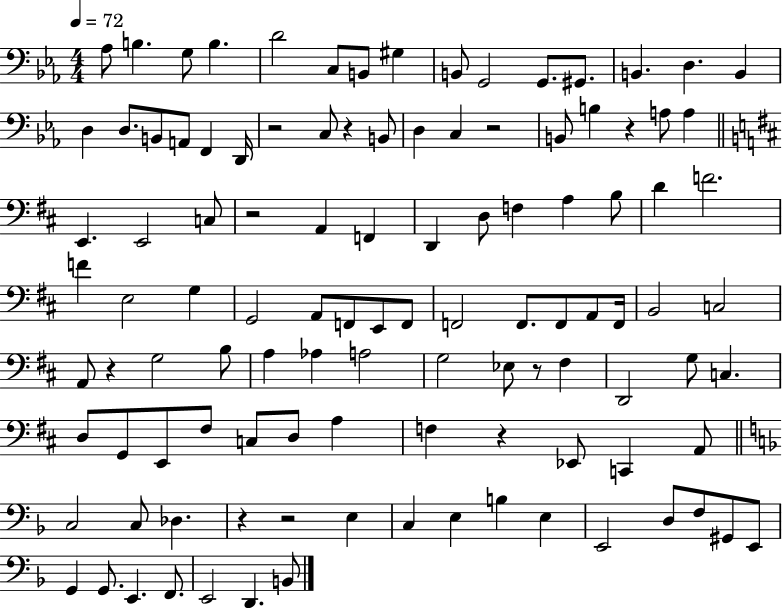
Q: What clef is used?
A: bass